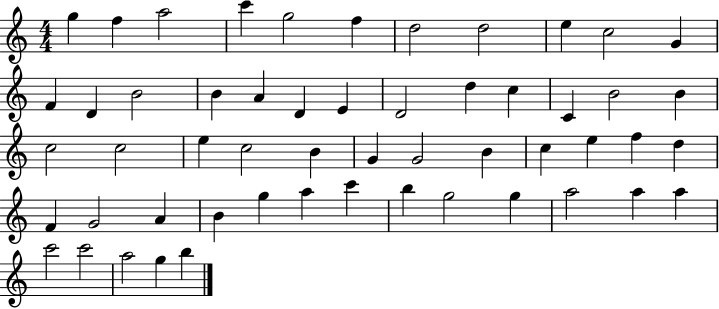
{
  \clef treble
  \numericTimeSignature
  \time 4/4
  \key c \major
  g''4 f''4 a''2 | c'''4 g''2 f''4 | d''2 d''2 | e''4 c''2 g'4 | \break f'4 d'4 b'2 | b'4 a'4 d'4 e'4 | d'2 d''4 c''4 | c'4 b'2 b'4 | \break c''2 c''2 | e''4 c''2 b'4 | g'4 g'2 b'4 | c''4 e''4 f''4 d''4 | \break f'4 g'2 a'4 | b'4 g''4 a''4 c'''4 | b''4 g''2 g''4 | a''2 a''4 a''4 | \break c'''2 c'''2 | a''2 g''4 b''4 | \bar "|."
}